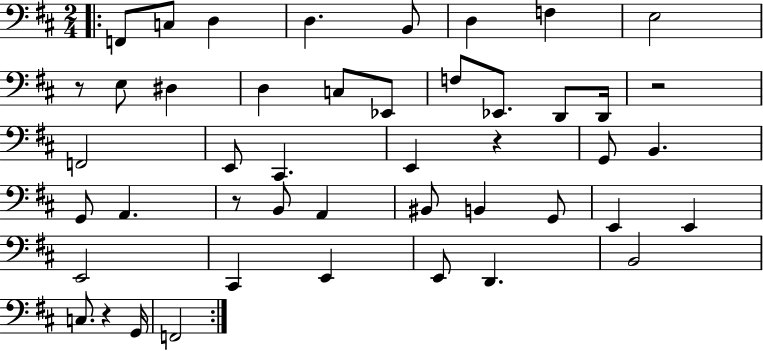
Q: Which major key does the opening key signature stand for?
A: D major